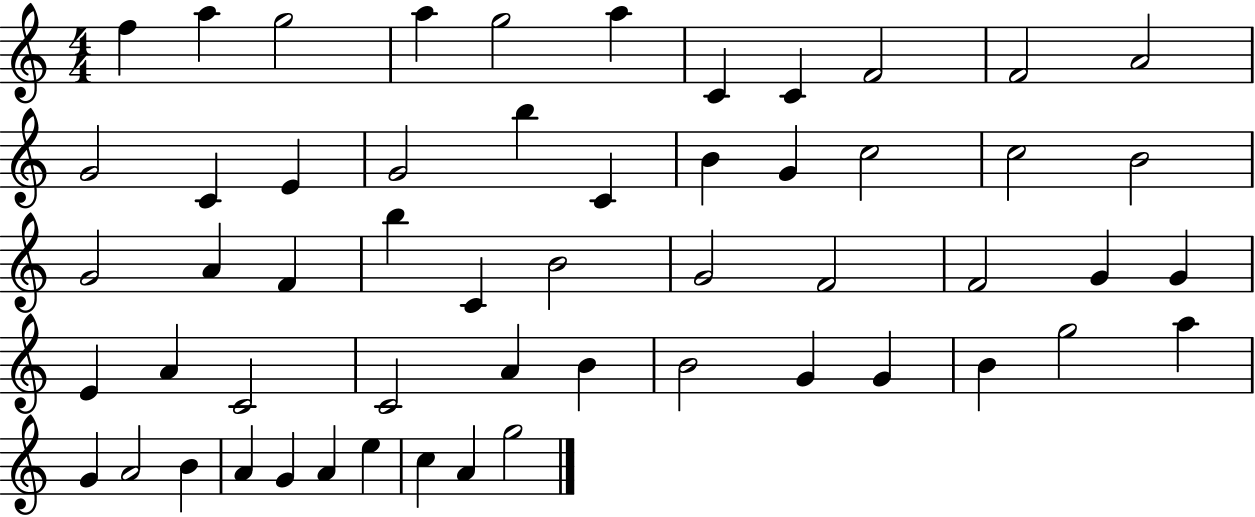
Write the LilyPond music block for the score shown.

{
  \clef treble
  \numericTimeSignature
  \time 4/4
  \key c \major
  f''4 a''4 g''2 | a''4 g''2 a''4 | c'4 c'4 f'2 | f'2 a'2 | \break g'2 c'4 e'4 | g'2 b''4 c'4 | b'4 g'4 c''2 | c''2 b'2 | \break g'2 a'4 f'4 | b''4 c'4 b'2 | g'2 f'2 | f'2 g'4 g'4 | \break e'4 a'4 c'2 | c'2 a'4 b'4 | b'2 g'4 g'4 | b'4 g''2 a''4 | \break g'4 a'2 b'4 | a'4 g'4 a'4 e''4 | c''4 a'4 g''2 | \bar "|."
}